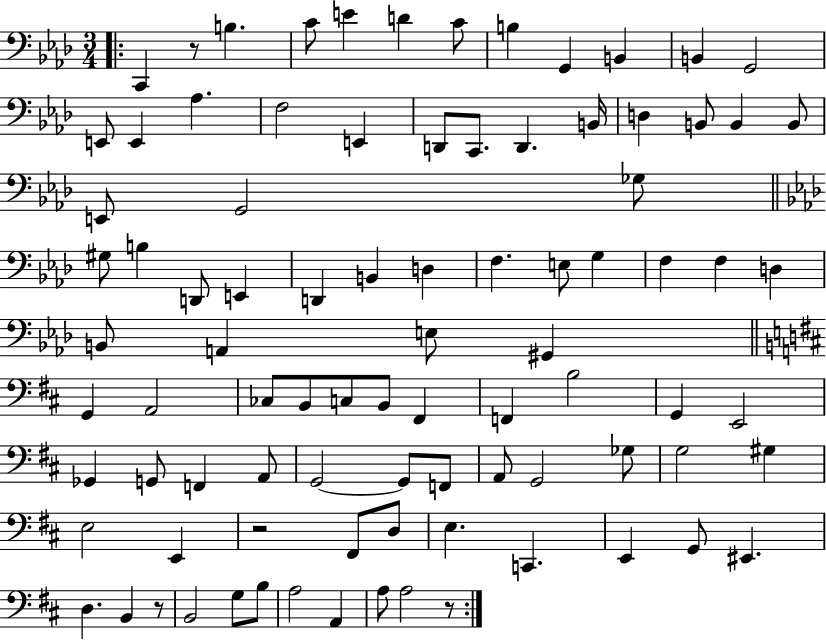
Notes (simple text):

C2/q R/e B3/q. C4/e E4/q D4/q C4/e B3/q G2/q B2/q B2/q G2/h E2/e E2/q Ab3/q. F3/h E2/q D2/e C2/e. D2/q. B2/s D3/q B2/e B2/q B2/e E2/e G2/h Gb3/e G#3/e B3/q D2/e E2/q D2/q B2/q D3/q F3/q. E3/e G3/q F3/q F3/q D3/q B2/e A2/q E3/e G#2/q G2/q A2/h Cb3/e B2/e C3/e B2/e F#2/q F2/q B3/h G2/q E2/h Gb2/q G2/e F2/q A2/e G2/h G2/e F2/e A2/e G2/h Gb3/e G3/h G#3/q E3/h E2/q R/h F#2/e D3/e E3/q. C2/q. E2/q G2/e E#2/q. D3/q. B2/q R/e B2/h G3/e B3/e A3/h A2/q A3/e A3/h R/e